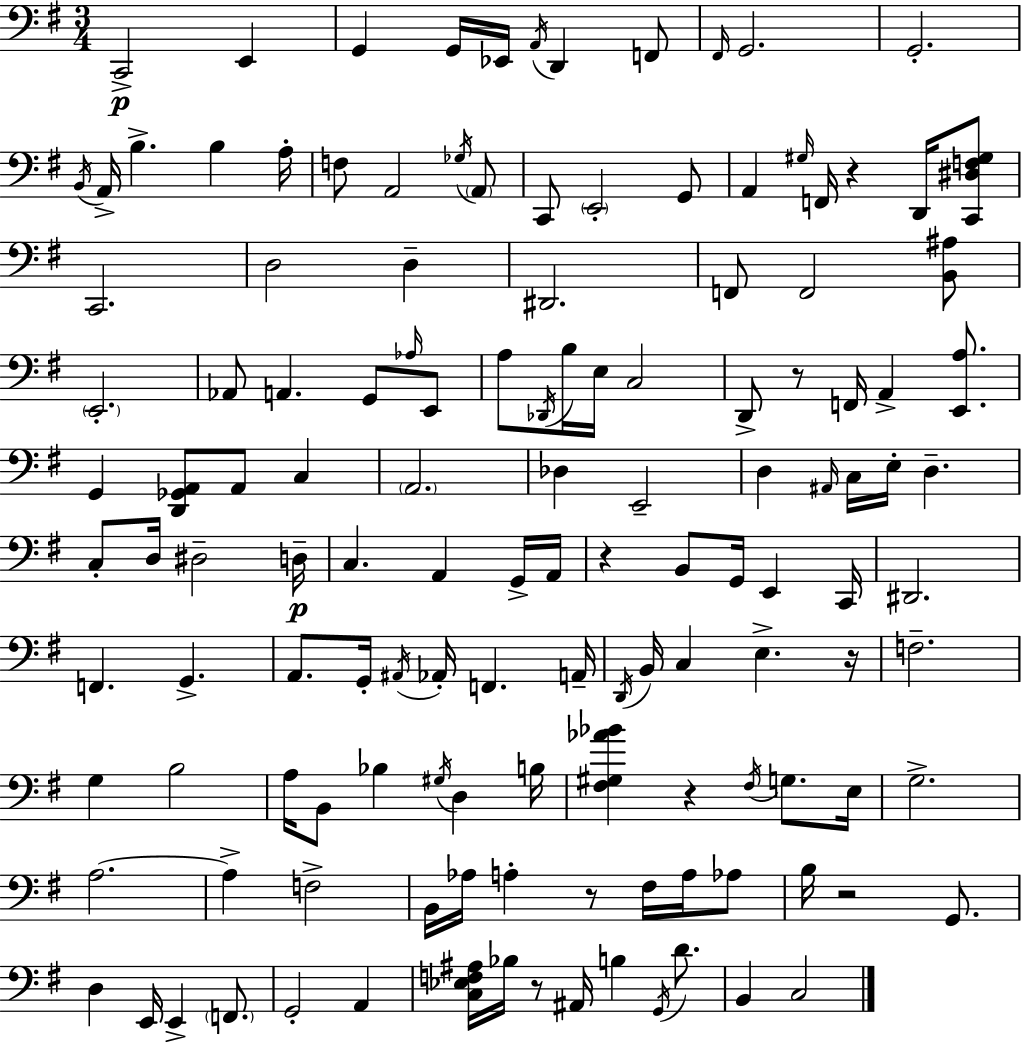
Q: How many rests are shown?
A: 8